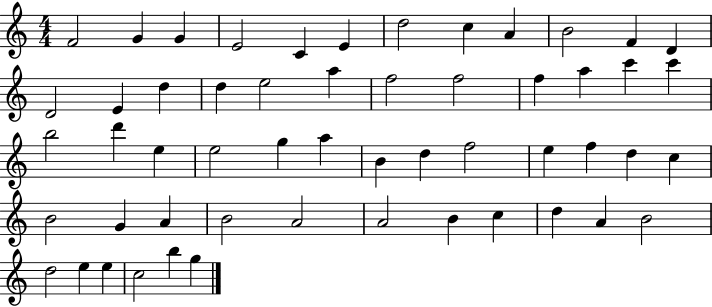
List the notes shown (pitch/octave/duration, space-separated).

F4/h G4/q G4/q E4/h C4/q E4/q D5/h C5/q A4/q B4/h F4/q D4/q D4/h E4/q D5/q D5/q E5/h A5/q F5/h F5/h F5/q A5/q C6/q C6/q B5/h D6/q E5/q E5/h G5/q A5/q B4/q D5/q F5/h E5/q F5/q D5/q C5/q B4/h G4/q A4/q B4/h A4/h A4/h B4/q C5/q D5/q A4/q B4/h D5/h E5/q E5/q C5/h B5/q G5/q